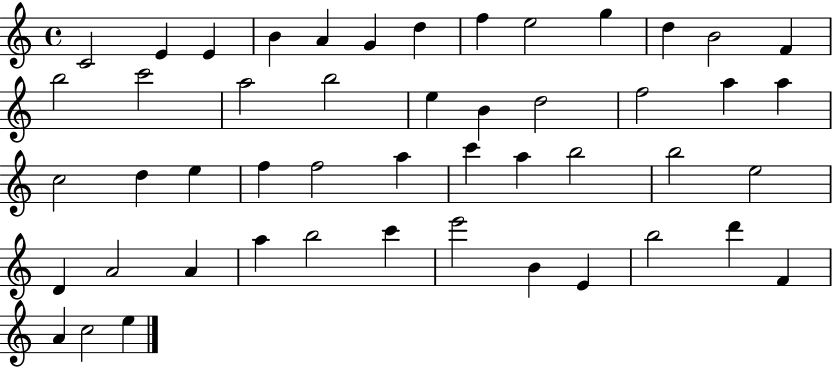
C4/h E4/q E4/q B4/q A4/q G4/q D5/q F5/q E5/h G5/q D5/q B4/h F4/q B5/h C6/h A5/h B5/h E5/q B4/q D5/h F5/h A5/q A5/q C5/h D5/q E5/q F5/q F5/h A5/q C6/q A5/q B5/h B5/h E5/h D4/q A4/h A4/q A5/q B5/h C6/q E6/h B4/q E4/q B5/h D6/q F4/q A4/q C5/h E5/q